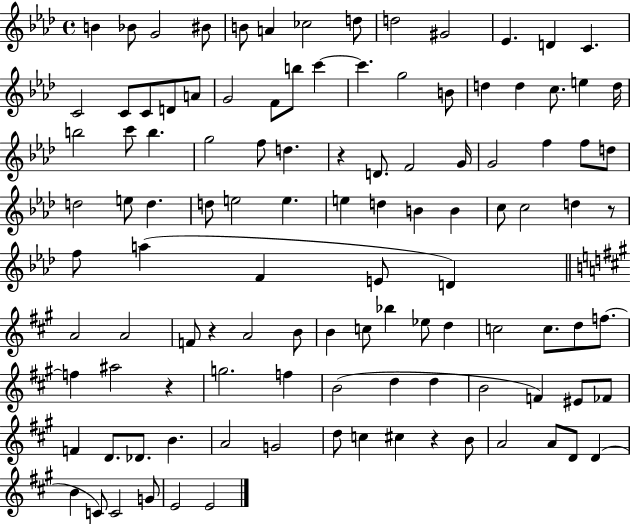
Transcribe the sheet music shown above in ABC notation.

X:1
T:
M:C
L:1/8
K:Ab
=B2 _B G4 ^B | =B =A2 _c4 =d | =d4 ^G4 | E3 =D2 C3 |
C4 C C =D =A | G4 F =b c'2- | c'3 g4 =B | =d2 =d2 c3/2 =e2 =d/2 |
=b4 c' =b3 | g4 f =d3 | z2 =D3/2 F4 G/2 | G4 f2 f =d |
=d4 =e =d3 | =d =e4 =e3 | =e2 =d2 =B2 =B2 | c c4 =d2 z |
f (=a2 F2 =E =D2) ||
K:A
A4 A4 | =F z2 A4 B | B2 =c _b2 _e d2 | =c4 =c3/2 d =f3/2- |
=f2 ^a4 z2 | =g6 =f2 | (B4 d2 d2 | B4 =F2) ^E _F |
=F2 D3/2 _D3/2 B3 | A4 =G4 | d =c2 ^c2 z2 B | A4 A D (D2 |
B2 =C) =C4 =G | E4 E4 |]